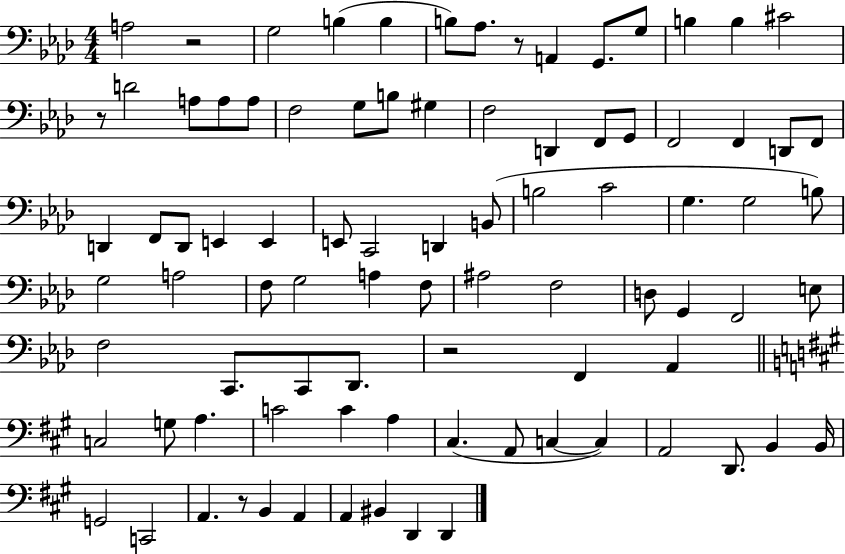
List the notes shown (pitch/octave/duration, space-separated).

A3/h R/h G3/h B3/q B3/q B3/e Ab3/e. R/e A2/q G2/e. G3/e B3/q B3/q C#4/h R/e D4/h A3/e A3/e A3/e F3/h G3/e B3/e G#3/q F3/h D2/q F2/e G2/e F2/h F2/q D2/e F2/e D2/q F2/e D2/e E2/q E2/q E2/e C2/h D2/q B2/e B3/h C4/h G3/q. G3/h B3/e G3/h A3/h F3/e G3/h A3/q F3/e A#3/h F3/h D3/e G2/q F2/h E3/e F3/h C2/e. C2/e Db2/e. R/h F2/q Ab2/q C3/h G3/e A3/q. C4/h C4/q A3/q C#3/q. A2/e C3/q C3/q A2/h D2/e. B2/q B2/s G2/h C2/h A2/q. R/e B2/q A2/q A2/q B#2/q D2/q D2/q